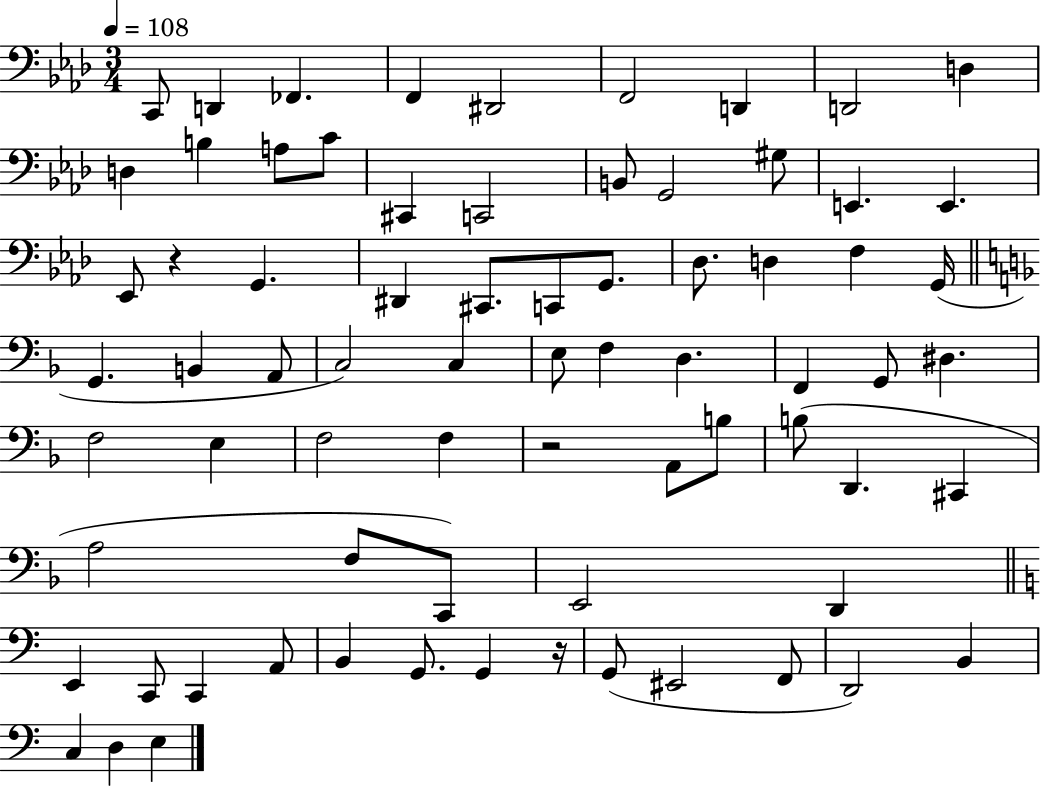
X:1
T:
M:3/4
L:1/8
Q:1/4=108
K:Ab clef=bass
C,, =D,,2 _F,,3 | F,,2 ^D,,4 | F,,4 =D,,2 | =D,,4 =D,2 |
=D,2 =B,2 =A, C | ^C,,2 =C,,4 | =B,, G,,4 ^G, | =E,,3 =E,,3 |
E,, z2 G,,3 | ^D,,2 ^C,,3/2 =C,, G,,3/2 | D,3/2 =D,2 F,2 (G,,/2 ||
K:F clef=bass
G,,3 =B,,2 A,, | C,4) C,2 | E, F,2 D,3 | F,,2 G,, ^D,3 |
F,4 E,2 | F,4 F,2 | z4 A,, =B, | (=B, D,,3 ^C,,2 |
A,4 F, C,,) | E,,4 D,,2 ||
K:Am clef=bass
E,,2 C,, C,,2 A,, | B,,2 G,,3/2 G,,2 z/2 | (G,, ^E,,4 F,, | D,,4) B,,2 |
C,2 D,2 E,2 |]